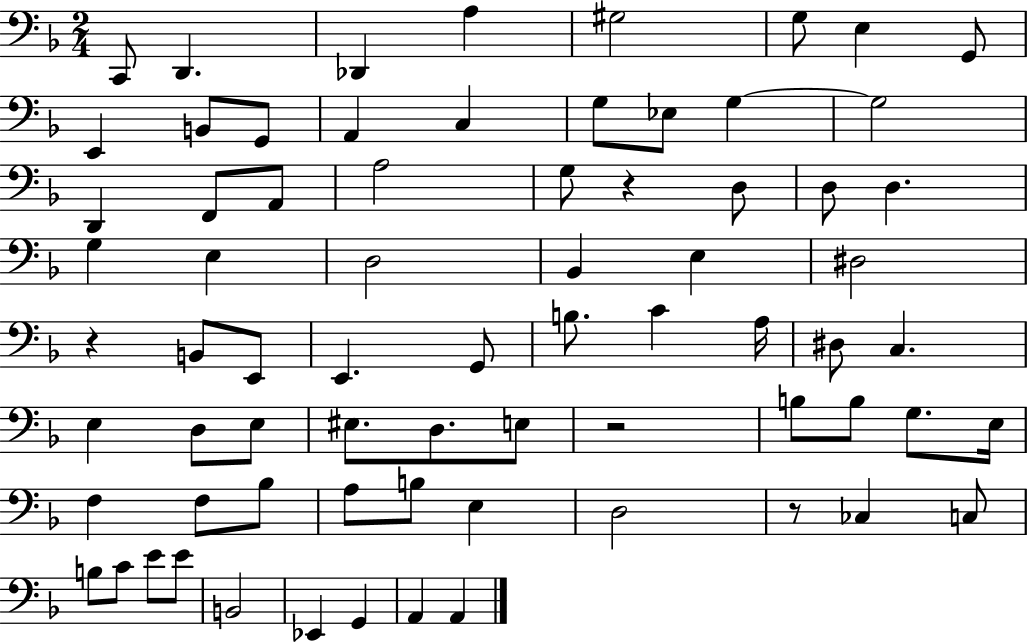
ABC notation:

X:1
T:
M:2/4
L:1/8
K:F clef=bass
C,, D,,3 | _D,,2 A,2 | ^G,4 | G, E,2 G,, |
E,,2 =B,, G,, | A,,2 C,2 | G, _E, G,2- | G,4 |
D,,2 F,, A,, | A,4 | G, z2 D, | D, D,3 |
G,2 E,2 | D,4 | B,,2 E,2 | ^D,4 |
z2 =B,, E,, | E,,3 G,, | =B,3/2 C2 A,/2 | ^D, C,3 |
E,2 D, E, | ^E,3/2 D,3/2 =E, | z4 | =B, =B, G,3/2 E,/2 |
F,2 F, B, | A, =B, E,2 | D,4 | z _C,2 =C, |
=B, C E E | =B,,4 | _E,,2 G,,2 | A,,2 A,,2 |]